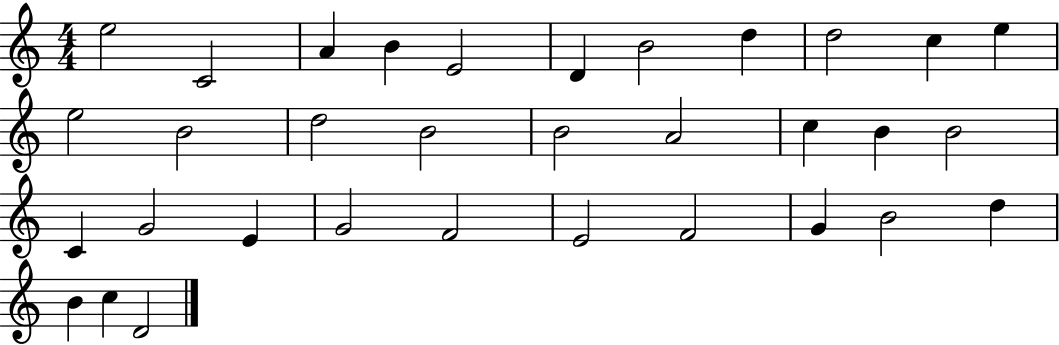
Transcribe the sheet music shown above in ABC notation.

X:1
T:
M:4/4
L:1/8
K:C
e4 C4 | A2 B2 E4 | D2 B4 d2 | d4 c2 e2 |
e4 B4 | d4 B4 | B4 A4 | c2 B2 B4 |
C2 G4 E2 | G4 F4 | E4 F4 | G2 B4 d2 |
B2 c2 D4 |]